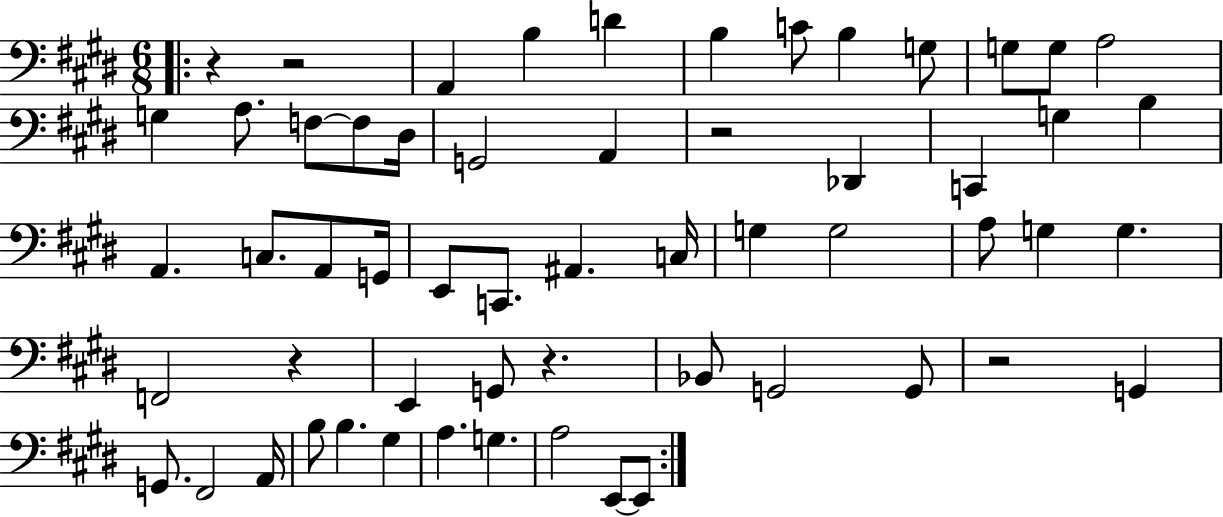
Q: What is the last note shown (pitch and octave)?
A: E2